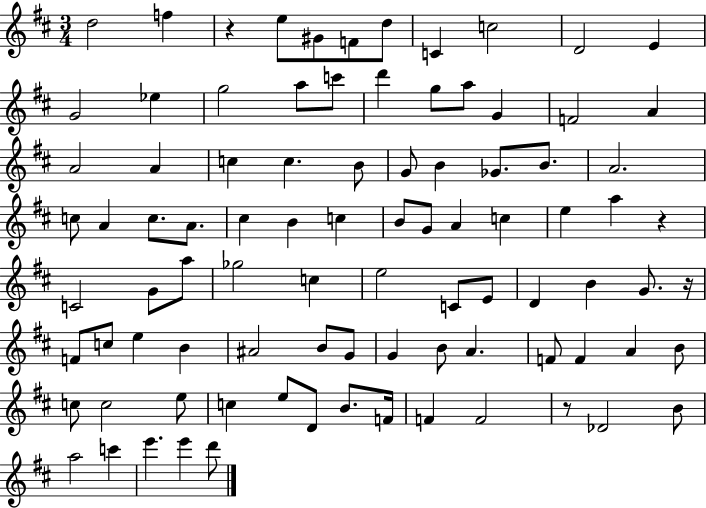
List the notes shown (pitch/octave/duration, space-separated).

D5/h F5/q R/q E5/e G#4/e F4/e D5/e C4/q C5/h D4/h E4/q G4/h Eb5/q G5/h A5/e C6/e D6/q G5/e A5/e G4/q F4/h A4/q A4/h A4/q C5/q C5/q. B4/e G4/e B4/q Gb4/e. B4/e. A4/h. C5/e A4/q C5/e. A4/e. C#5/q B4/q C5/q B4/e G4/e A4/q C5/q E5/q A5/q R/q C4/h G4/e A5/e Gb5/h C5/q E5/h C4/e E4/e D4/q B4/q G4/e. R/s F4/e C5/e E5/q B4/q A#4/h B4/e G4/e G4/q B4/e A4/q. F4/e F4/q A4/q B4/e C5/e C5/h E5/e C5/q E5/e D4/e B4/e. F4/s F4/q F4/h R/e Db4/h B4/e A5/h C6/q E6/q. E6/q D6/e